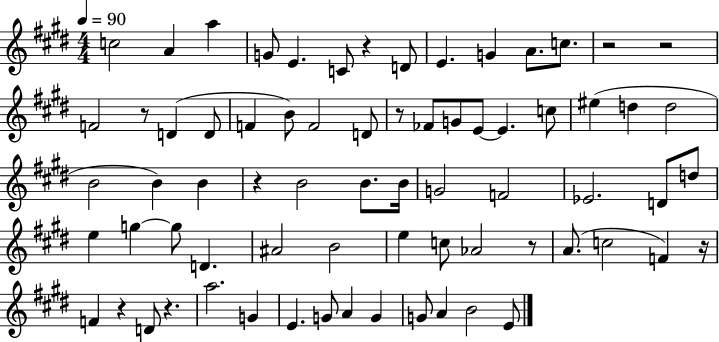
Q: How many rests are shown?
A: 10